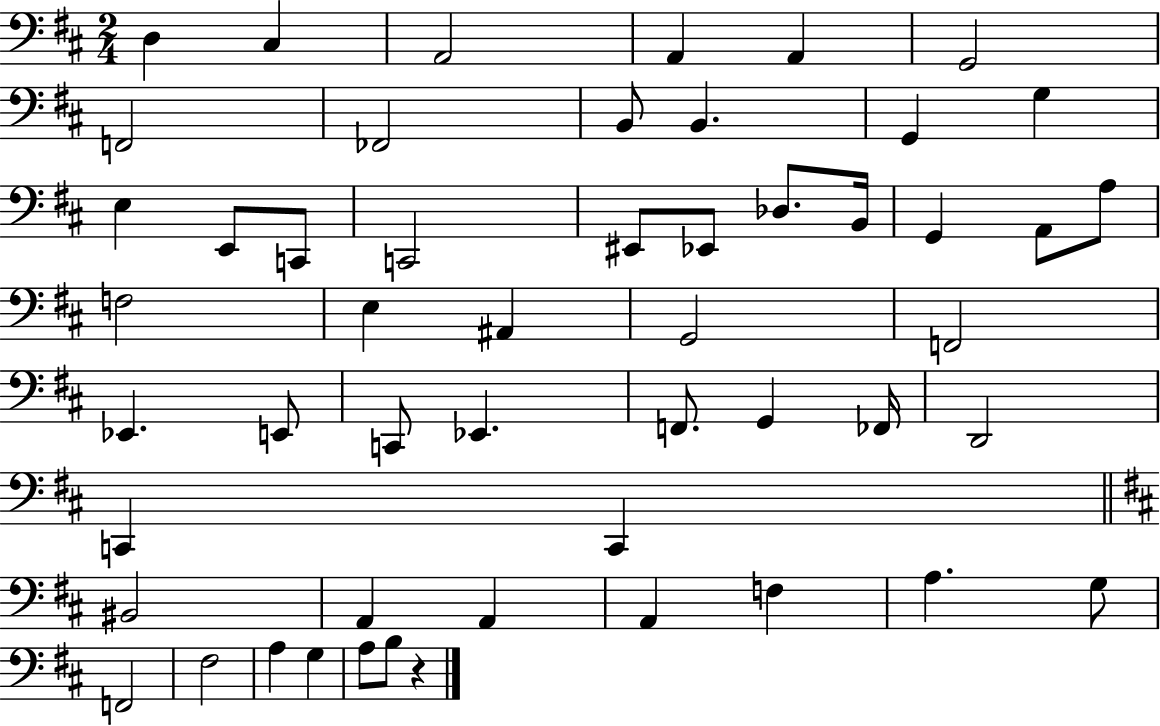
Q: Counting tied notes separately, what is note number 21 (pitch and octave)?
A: G2